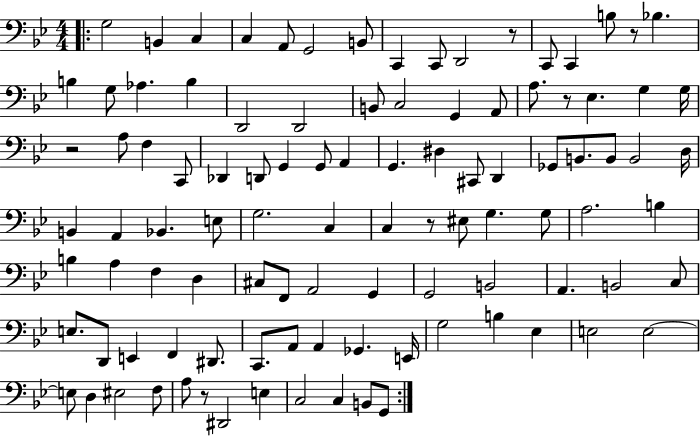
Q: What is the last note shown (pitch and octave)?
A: G2